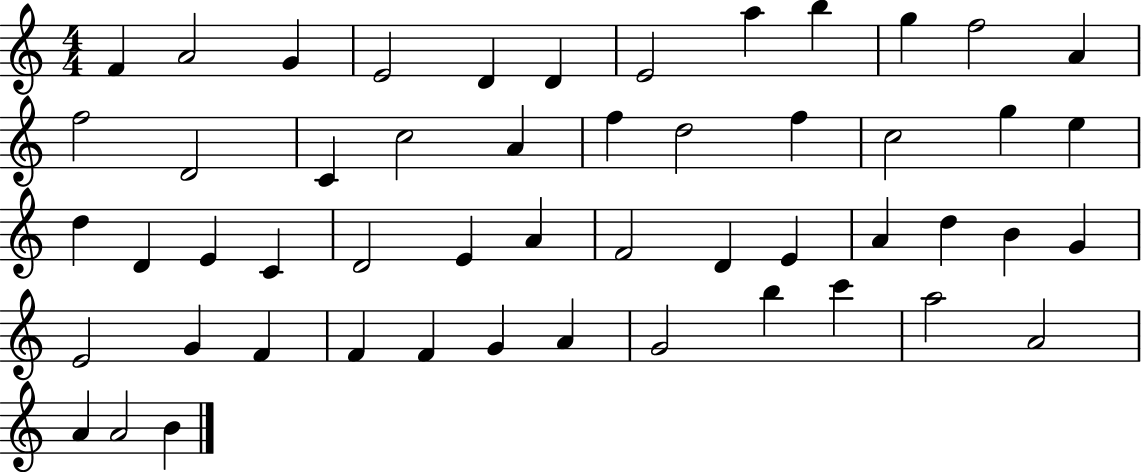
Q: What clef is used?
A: treble